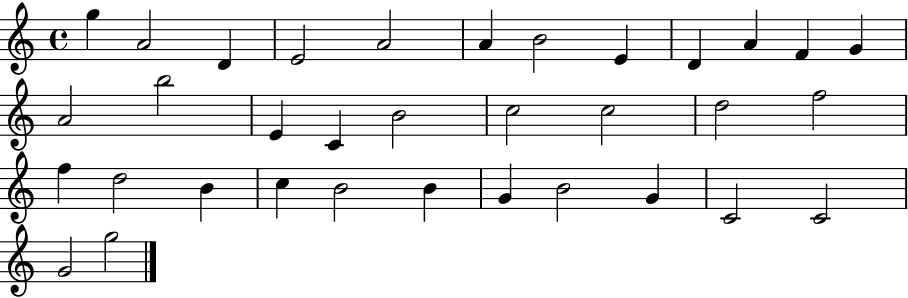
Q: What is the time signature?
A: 4/4